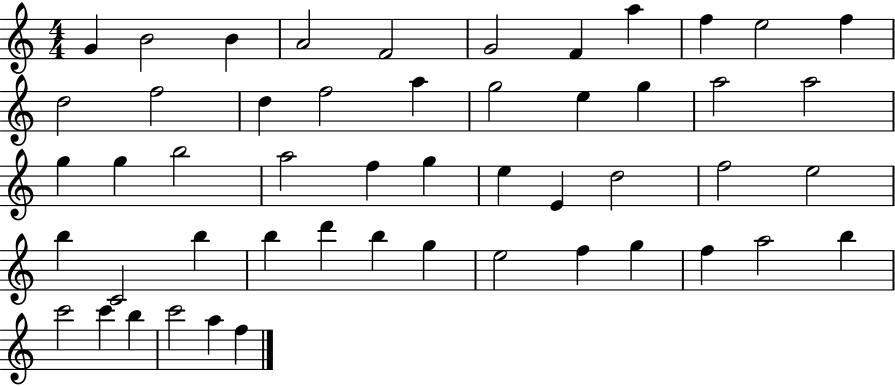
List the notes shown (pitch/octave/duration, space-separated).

G4/q B4/h B4/q A4/h F4/h G4/h F4/q A5/q F5/q E5/h F5/q D5/h F5/h D5/q F5/h A5/q G5/h E5/q G5/q A5/h A5/h G5/q G5/q B5/h A5/h F5/q G5/q E5/q E4/q D5/h F5/h E5/h B5/q C4/h B5/q B5/q D6/q B5/q G5/q E5/h F5/q G5/q F5/q A5/h B5/q C6/h C6/q B5/q C6/h A5/q F5/q